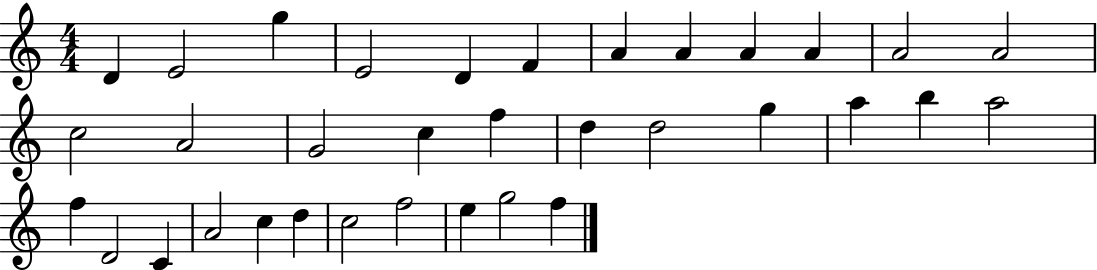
D4/q E4/h G5/q E4/h D4/q F4/q A4/q A4/q A4/q A4/q A4/h A4/h C5/h A4/h G4/h C5/q F5/q D5/q D5/h G5/q A5/q B5/q A5/h F5/q D4/h C4/q A4/h C5/q D5/q C5/h F5/h E5/q G5/h F5/q